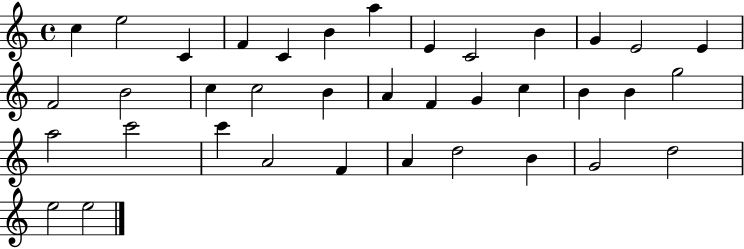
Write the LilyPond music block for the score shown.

{
  \clef treble
  \time 4/4
  \defaultTimeSignature
  \key c \major
  c''4 e''2 c'4 | f'4 c'4 b'4 a''4 | e'4 c'2 b'4 | g'4 e'2 e'4 | \break f'2 b'2 | c''4 c''2 b'4 | a'4 f'4 g'4 c''4 | b'4 b'4 g''2 | \break a''2 c'''2 | c'''4 a'2 f'4 | a'4 d''2 b'4 | g'2 d''2 | \break e''2 e''2 | \bar "|."
}